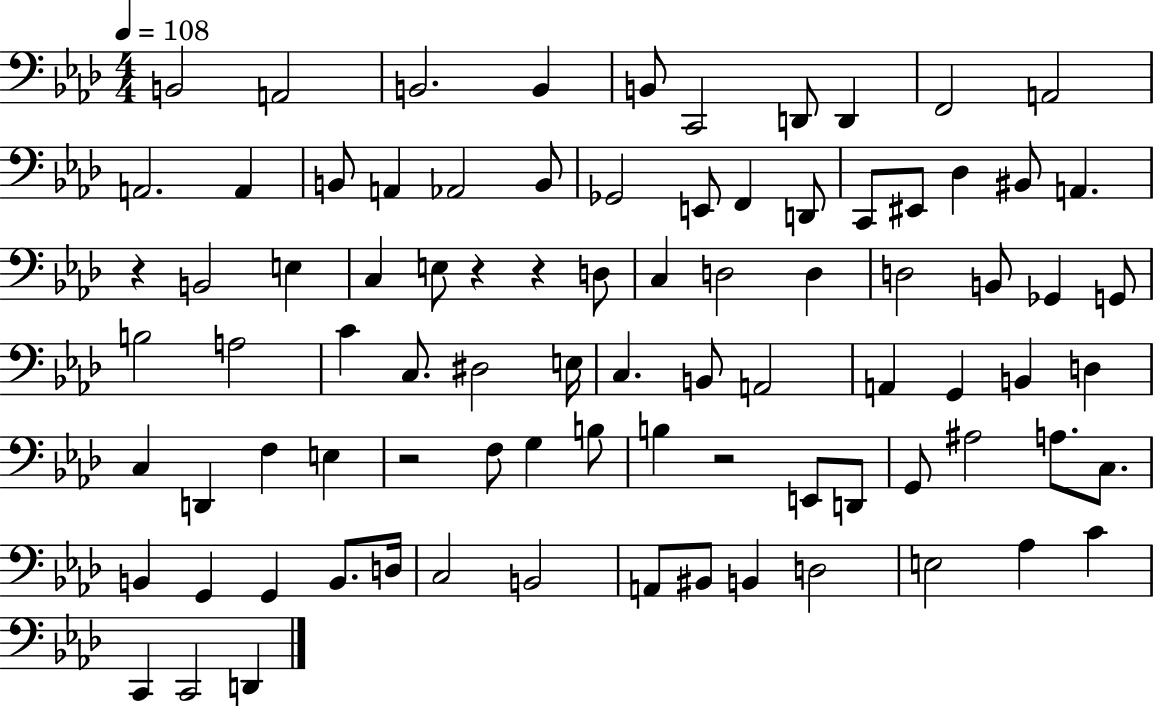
X:1
T:
M:4/4
L:1/8
Q:1/4=108
K:Ab clef=bass
=B,,4 =A,,4 | =B,,6 =B,,2 | =B,, C,,4 =D,, =D,,2 | F,,4 =A,,4 |
=A,,6 =A,,2 | =B,, =A,,2 _A,,4 =B,, | _G,,4 =E,, F,,2 =D,, | C,, ^E,, D,2 ^B,, =A,,3 |
z2 =B,,4 =E,2 | C,2 =E, z2 z2 =D, | C,2 =D,4 =D,2 | =D,4 =B,, _G,,2 =G,, |
=B,4 =A,4 | C2 C,3/2 ^D,4 =E,/2 | C,3 =B,, =A,,4 | =A,,2 G,,2 =B,,2 =D,2 |
C,2 =D,,2 F,2 =E,2 | z4 F, G,2 =B, | =B,2 z4 =E,, =D,, | G,, ^A,4 =A,3/2 C,3/2 |
=B,,2 G,,2 G,,2 =B,,3/2 =D,/2 | C,4 =B,,4 | =A,, ^B,, =B,,2 =D,4 | =E,4 A,2 C2 |
C,,2 C,,4 =D,,2 |]